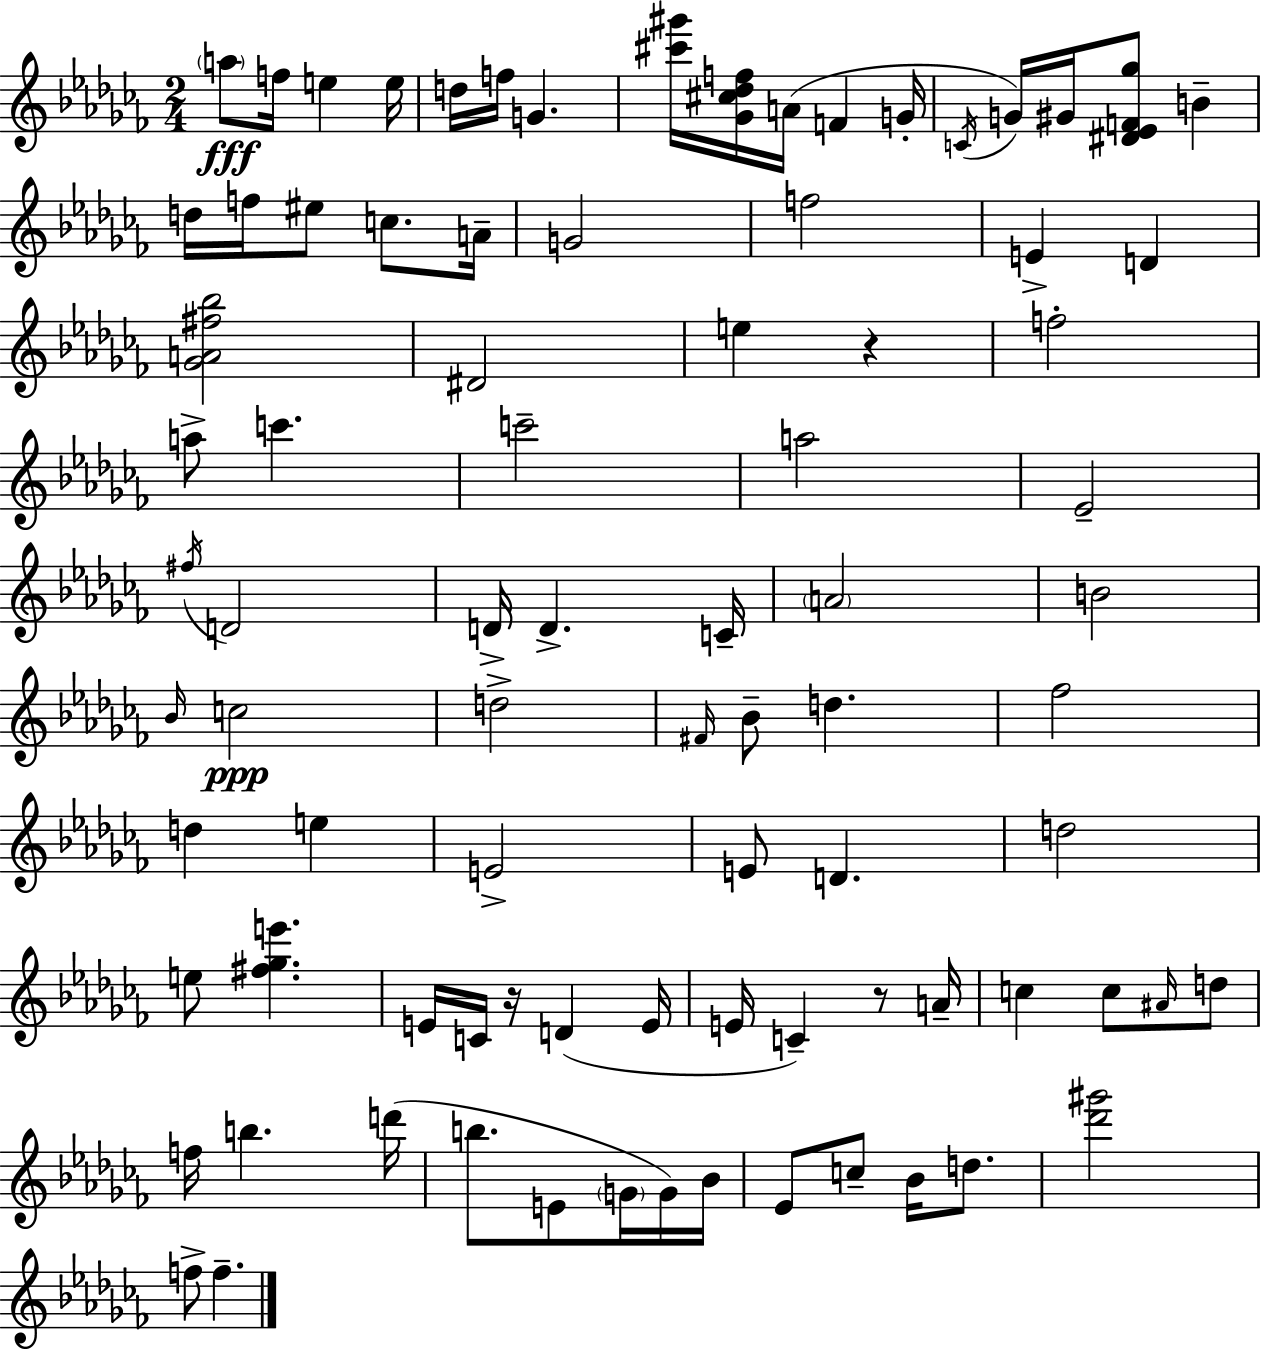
X:1
T:
M:2/4
L:1/8
K:Abm
!fff!=a =f/2 =e2 =e/2 | =d/2 =f/2 =G3 | [^c'^g']/2 [_G^cd=f]/2 (=A/2 =F2 .=G/2 | {/=C/2} =G/2) ^G/2 [^DE=F_g] !tenuto!=B2 |
=d/2 =f/2 ^e =c3/2 !tenuto!=A/2 | =G4 | =f4 | !accent!=E2 =D2 |
[G=A^fb]4 | ^D4 | =e2 z2 | .=f4 |
!accent!=a =c'3 | !tenuto!=c'4 | =a4 | !tenuto!E4 |
{/^f/2} =D4 | !accent!=D/2 !accent!=D3 !tenuto!=C/2 | =A4 | =B4 |
{B/2} !ppp!=c4 | !accent!=d4 | {^F/2} !tenuto!B =d3 | f4 |
=d2 =e2 | !accent!=E4 | =E =D3 | =d4 |
=e [^fg=e']3 | =E/2 =C/2 z/2 (=D2 =E/2 | =E/2 !tenuto!=C2) z !tenuto!=A/2 | =c2 =c {^A/2} =d |
=f/2 =b3 (=d'/2 | =b3/2 =E =G/2 =G/2) _B/2 | E !tenuto!=c B/2 =d3/2 | [d'^g']4 |
!accent!=f !tenuto!=f3 |]